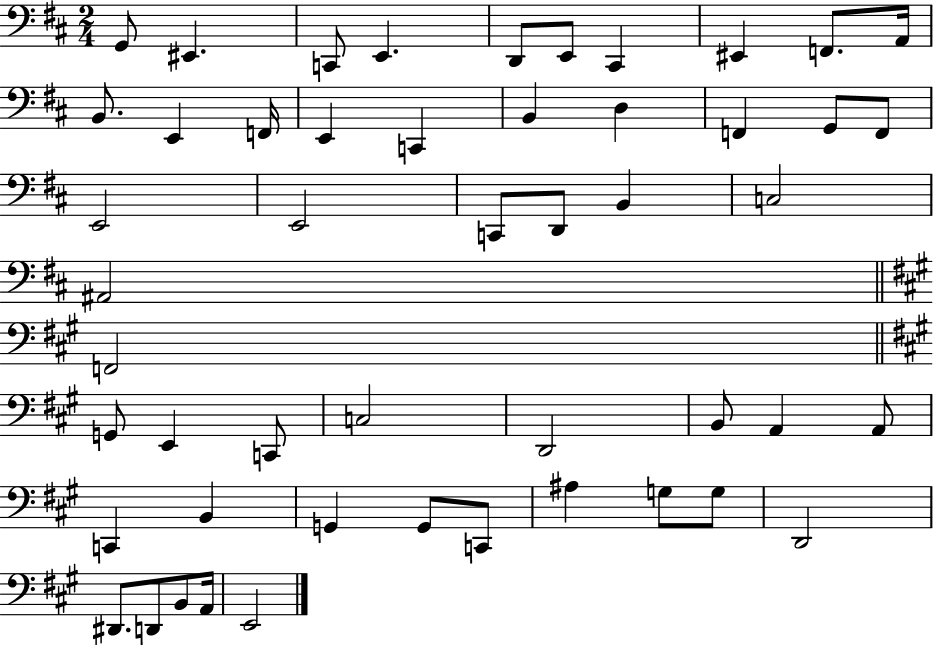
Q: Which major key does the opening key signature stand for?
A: D major